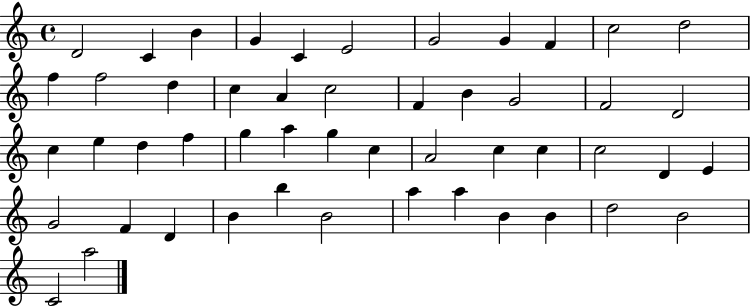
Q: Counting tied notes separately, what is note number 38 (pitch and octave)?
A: F4